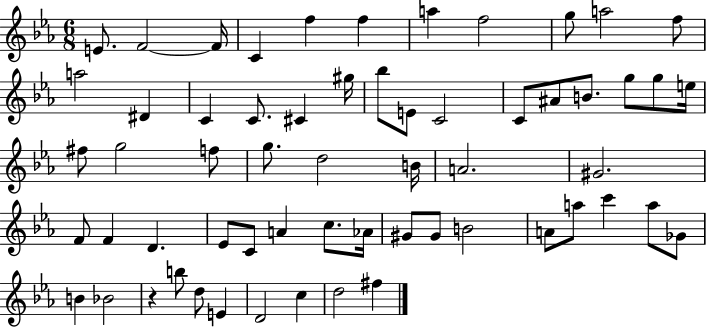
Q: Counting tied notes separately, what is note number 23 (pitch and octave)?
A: B4